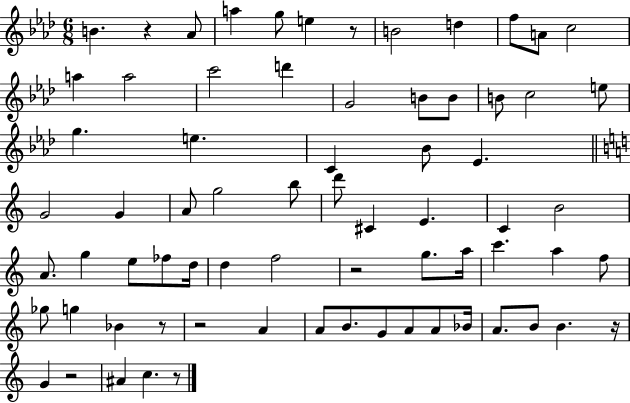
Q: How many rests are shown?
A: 8